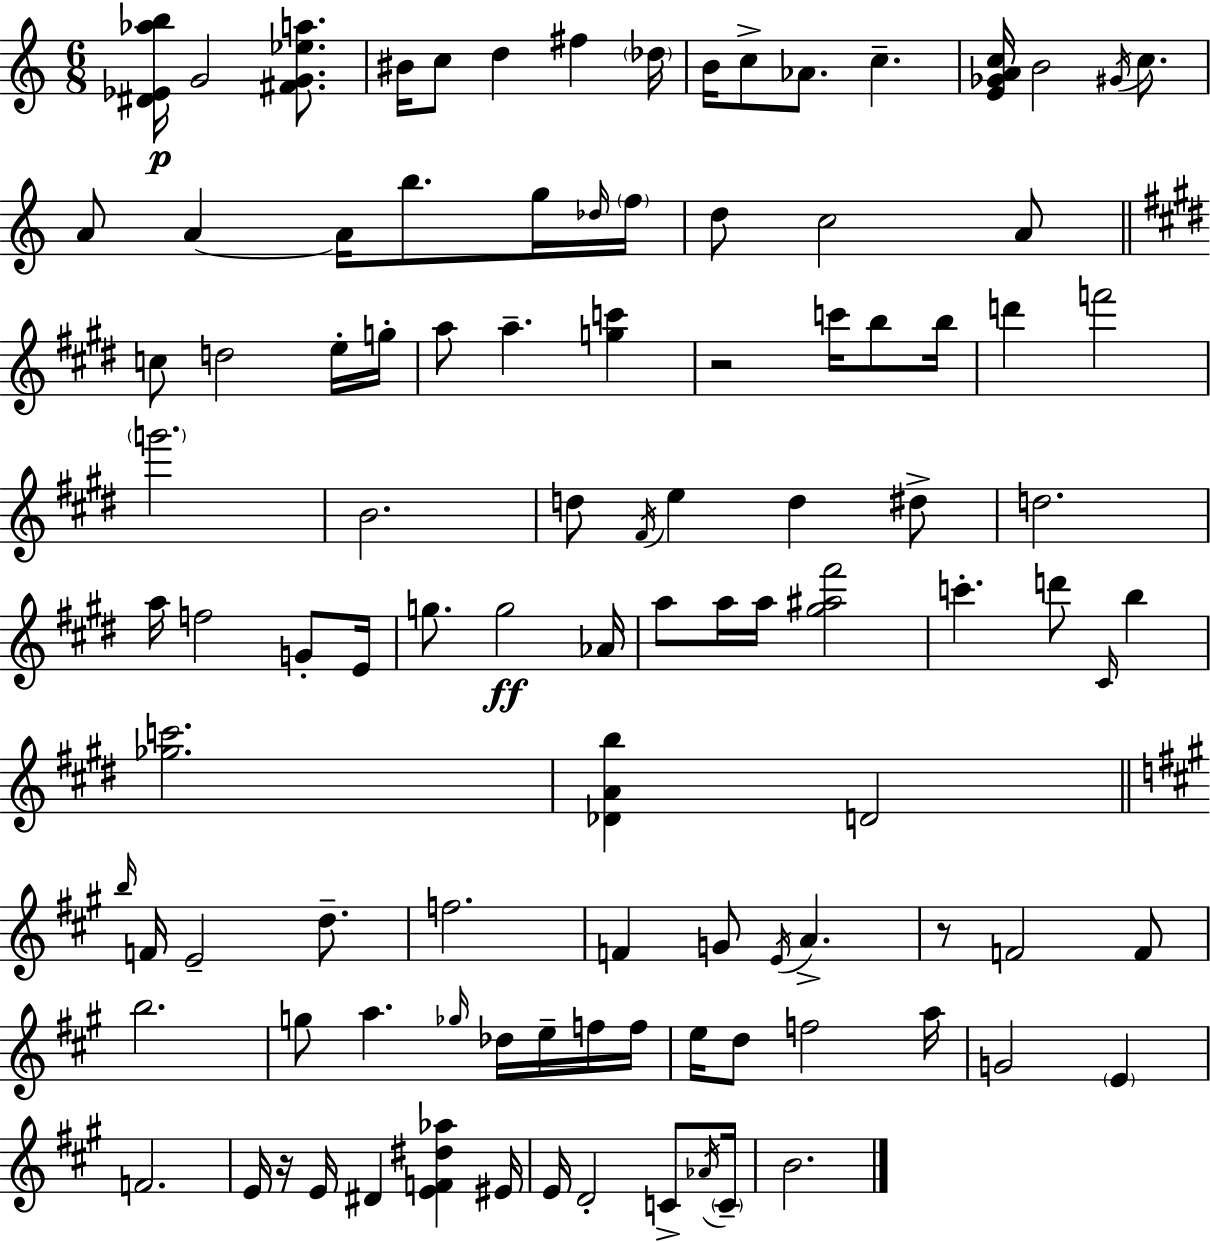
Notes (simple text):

[D#4,Eb4,Ab5,B5]/s G4/h [F#4,G4,Eb5,A5]/e. B#4/s C5/e D5/q F#5/q Db5/s B4/s C5/e Ab4/e. C5/q. [E4,Gb4,A4,C5]/s B4/h {G#4/s} C5/e. A4/e A4/q A4/s B5/e. G5/s {Db5/s} F5/s D5/e C5/h A4/e C5/e D5/h E5/s G5/s A5/e A5/q. [G5,C6]/q R/h C6/s B5/e B5/s D6/q F6/h G6/h. B4/h. D5/e {F#4/s} E5/q D5/q D#5/e D5/h. A5/s F5/h G4/e E4/s G5/e. G5/h Ab4/s A5/e A5/s A5/s [G#5,A#5,F#6]/h C6/q. D6/e {C#4/s} B5/q [Gb5,C6]/h. [Db4,A4,B5]/q D4/h {B5/s} F4/s E4/h D5/e. F5/h. F4/q G4/e {E4/s} A4/q. R/e F4/h F4/e B5/h. G5/e A5/q. {Gb5/s} Db5/s E5/s F5/s F5/s E5/s D5/e F5/h A5/s G4/h E4/q F4/h. E4/s R/s E4/s D#4/q [E4,F4,D#5,Ab5]/q E#4/s E4/s D4/h C4/e {Ab4/s} C4/s B4/h.